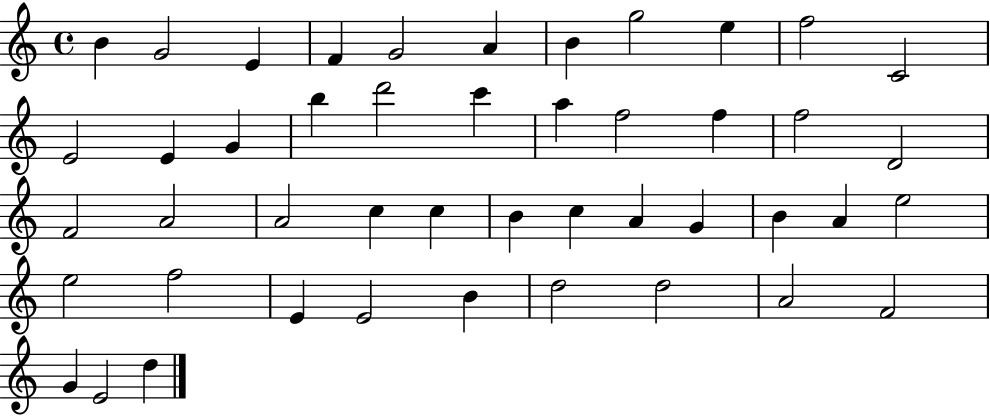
B4/q G4/h E4/q F4/q G4/h A4/q B4/q G5/h E5/q F5/h C4/h E4/h E4/q G4/q B5/q D6/h C6/q A5/q F5/h F5/q F5/h D4/h F4/h A4/h A4/h C5/q C5/q B4/q C5/q A4/q G4/q B4/q A4/q E5/h E5/h F5/h E4/q E4/h B4/q D5/h D5/h A4/h F4/h G4/q E4/h D5/q